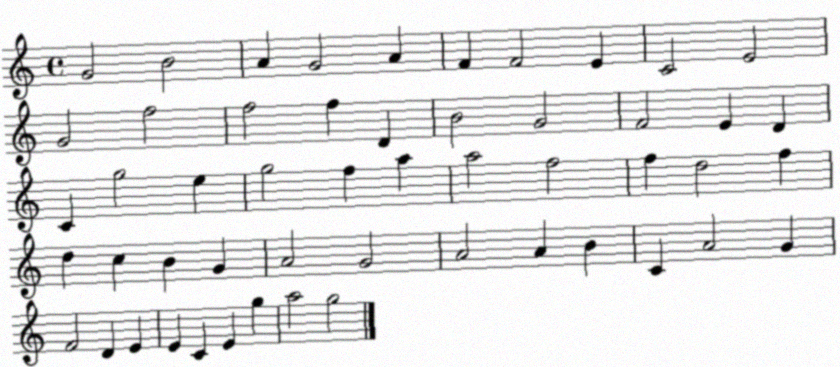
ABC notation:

X:1
T:
M:C
L:1/8
K:C
G4 B4 | A2 G4 A2 | F2 F4 E2 | C4 E4 |
G4 f4 | f4 f2 D2 | B4 G4 | F4 E2 D2 |
C2 g4 e2 | g4 f2 a2 | a4 f4 | f2 d4 f2 |
d2 c2 B2 G2 | A4 G4 | A4 A2 B2 | C2 A4 G2 |
F4 D2 E2 | E2 C2 E2 g2 | a4 g4 |]